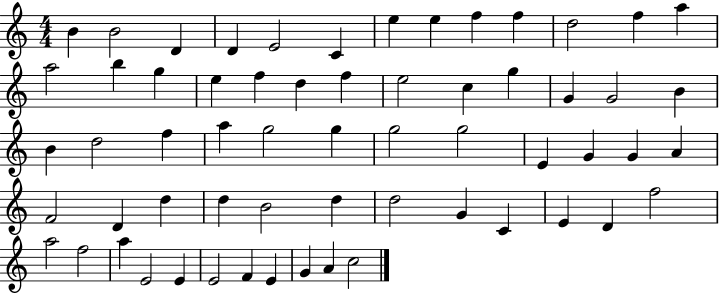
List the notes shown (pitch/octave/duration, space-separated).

B4/q B4/h D4/q D4/q E4/h C4/q E5/q E5/q F5/q F5/q D5/h F5/q A5/q A5/h B5/q G5/q E5/q F5/q D5/q F5/q E5/h C5/q G5/q G4/q G4/h B4/q B4/q D5/h F5/q A5/q G5/h G5/q G5/h G5/h E4/q G4/q G4/q A4/q F4/h D4/q D5/q D5/q B4/h D5/q D5/h G4/q C4/q E4/q D4/q F5/h A5/h F5/h A5/q E4/h E4/q E4/h F4/q E4/q G4/q A4/q C5/h